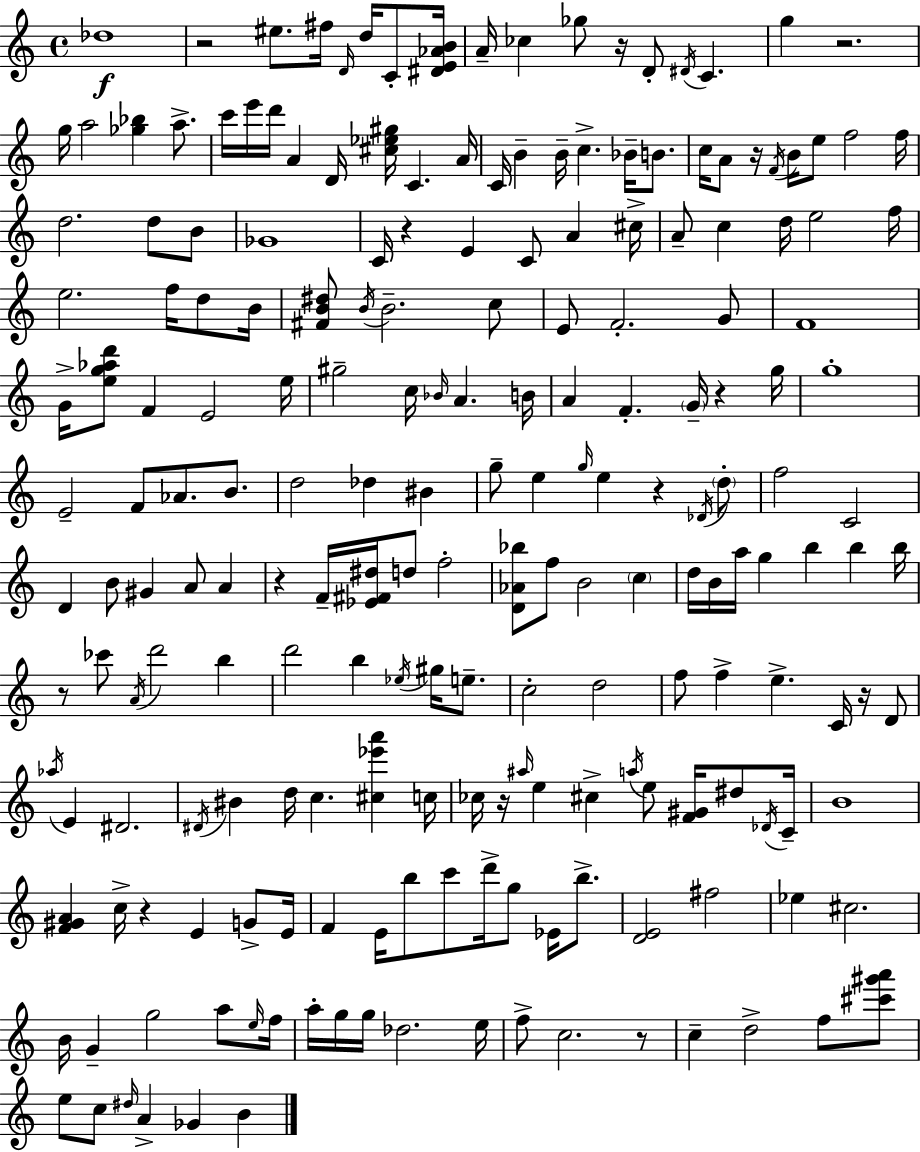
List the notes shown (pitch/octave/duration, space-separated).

Db5/w R/h E#5/e. F#5/s {D4/s} D5/s C4/e [D#4,E4,Ab4,B4]/s A4/s Cb5/q Gb5/e R/s D4/e {D#4/s} C4/q. G5/q R/h. G5/s A5/h [Gb5,Bb5]/q A5/e. C6/s E6/s D6/s A4/q D4/s [C#5,Eb5,G#5]/s C4/q. A4/s C4/s B4/q B4/s C5/q. Bb4/s B4/e. C5/s A4/e R/s {F4/s} B4/s E5/e F5/h F5/s D5/h. D5/e B4/e Gb4/w C4/s R/q E4/q C4/e A4/q C#5/s A4/e C5/q D5/s E5/h F5/s E5/h. F5/s D5/e B4/s [F#4,B4,D#5]/e {B4/s} B4/h. C5/e E4/e F4/h. G4/e F4/w G4/s [E5,G5,Ab5,D6]/e F4/q E4/h E5/s G#5/h C5/s {Bb4/s} A4/q. B4/s A4/q F4/q. G4/s R/q G5/s G5/w E4/h F4/e Ab4/e. B4/e. D5/h Db5/q B#4/q G5/e E5/q {G5/s} E5/q R/q {Db4/s} D5/e F5/h C4/h D4/q B4/e G#4/q A4/e A4/q R/q F4/s [Eb4,F#4,D#5]/s D5/e F5/h [D4,Ab4,Bb5]/e F5/e B4/h C5/q D5/s B4/s A5/s G5/q B5/q B5/q B5/s R/e Cb6/e {A4/s} D6/h B5/q D6/h B5/q {Eb5/s} G#5/s E5/e. C5/h D5/h F5/e F5/q E5/q. C4/s R/s D4/e {Ab5/s} E4/q D#4/h. {D#4/s} B#4/q D5/s C5/q. [C#5,Eb6,A6]/q C5/s Cb5/s R/s {A#5/s} E5/q C#5/q {A5/s} E5/e [F4,G#4]/s D#5/e {Db4/s} C4/s B4/w [F4,G#4,A4]/q C5/s R/q E4/q G4/e E4/s F4/q E4/s B5/e C6/e D6/s G5/e Eb4/s B5/e. [D4,E4]/h F#5/h Eb5/q C#5/h. B4/s G4/q G5/h A5/e {E5/s} F5/s A5/s G5/s G5/s Db5/h. E5/s F5/e C5/h. R/e C5/q D5/h F5/e [C#6,G#6,A6]/e E5/e C5/e {D#5/s} A4/q Gb4/q B4/q